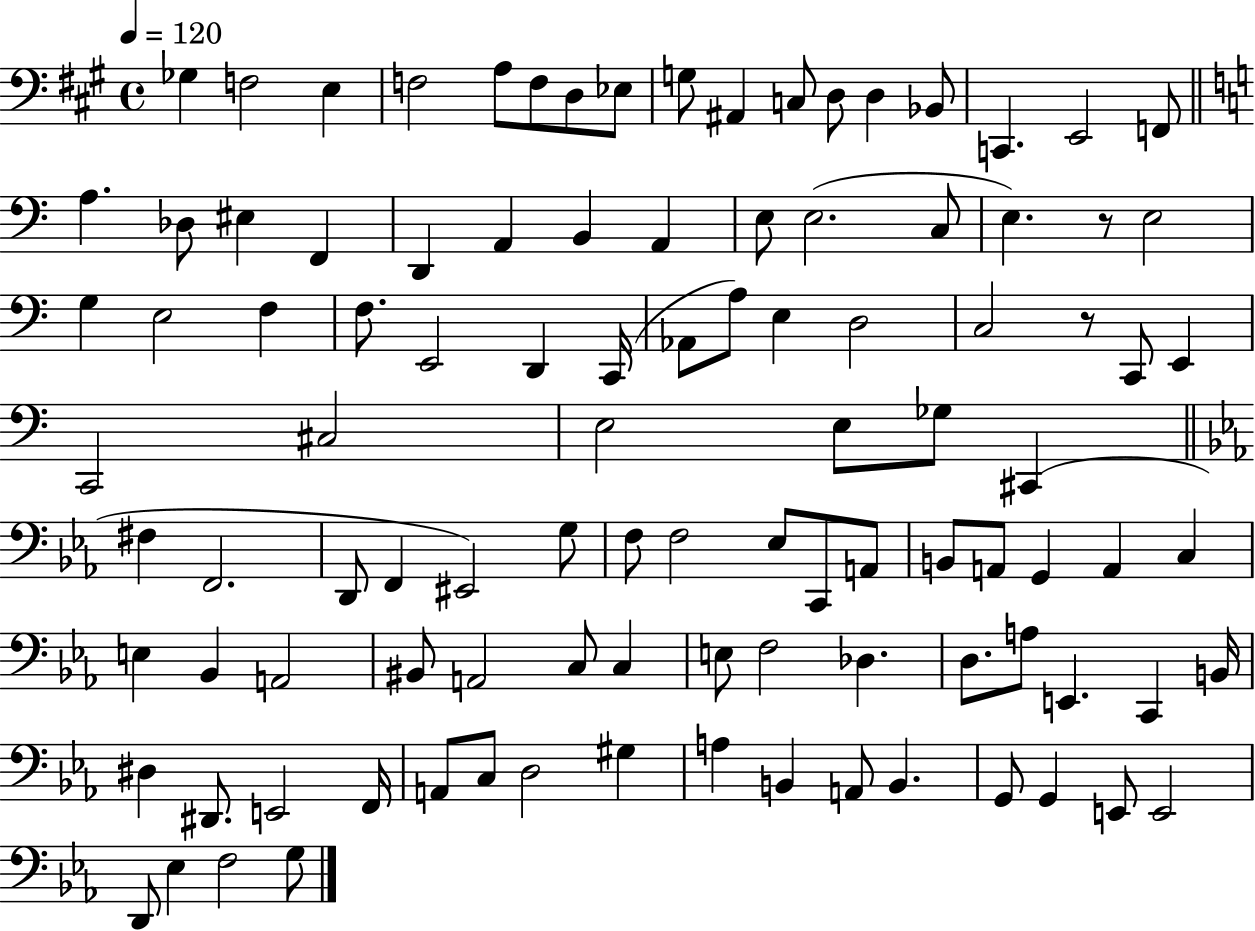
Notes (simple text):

Gb3/q F3/h E3/q F3/h A3/e F3/e D3/e Eb3/e G3/e A#2/q C3/e D3/e D3/q Bb2/e C2/q. E2/h F2/e A3/q. Db3/e E#3/q F2/q D2/q A2/q B2/q A2/q E3/e E3/h. C3/e E3/q. R/e E3/h G3/q E3/h F3/q F3/e. E2/h D2/q C2/s Ab2/e A3/e E3/q D3/h C3/h R/e C2/e E2/q C2/h C#3/h E3/h E3/e Gb3/e C#2/q F#3/q F2/h. D2/e F2/q E#2/h G3/e F3/e F3/h Eb3/e C2/e A2/e B2/e A2/e G2/q A2/q C3/q E3/q Bb2/q A2/h B#2/e A2/h C3/e C3/q E3/e F3/h Db3/q. D3/e. A3/e E2/q. C2/q B2/s D#3/q D#2/e. E2/h F2/s A2/e C3/e D3/h G#3/q A3/q B2/q A2/e B2/q. G2/e G2/q E2/e E2/h D2/e Eb3/q F3/h G3/e